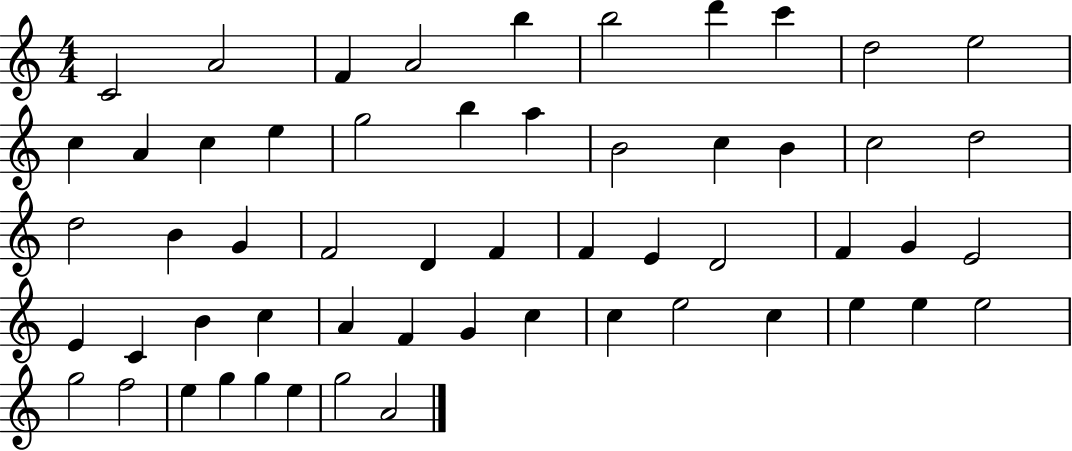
X:1
T:
M:4/4
L:1/8
K:C
C4 A4 | F2 A4 b2 | b4 d'2 c'2 | d4 e4 |
c2 A2 c2 e2 | g4 b2 a2 | B4 c2 B2 | c4 d4 |
d4 B2 G2 | F4 D2 F2 | F2 E2 D4 | F2 G2 E4 |
E2 C2 B2 c2 | A2 F2 G2 c2 | c2 e4 c2 | e2 e2 e4 |
g4 f4 | e2 g2 g2 e2 | g4 A4 |]